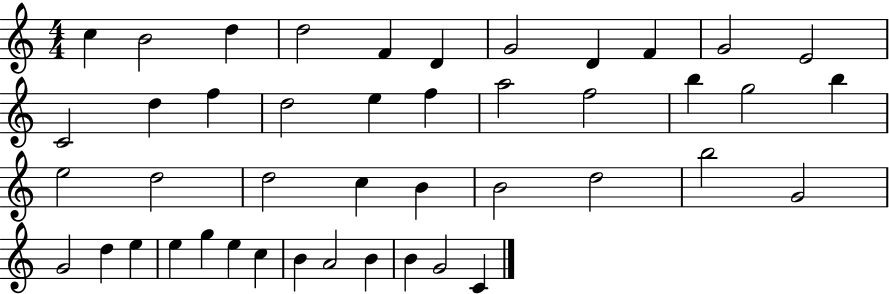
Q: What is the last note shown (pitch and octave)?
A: C4